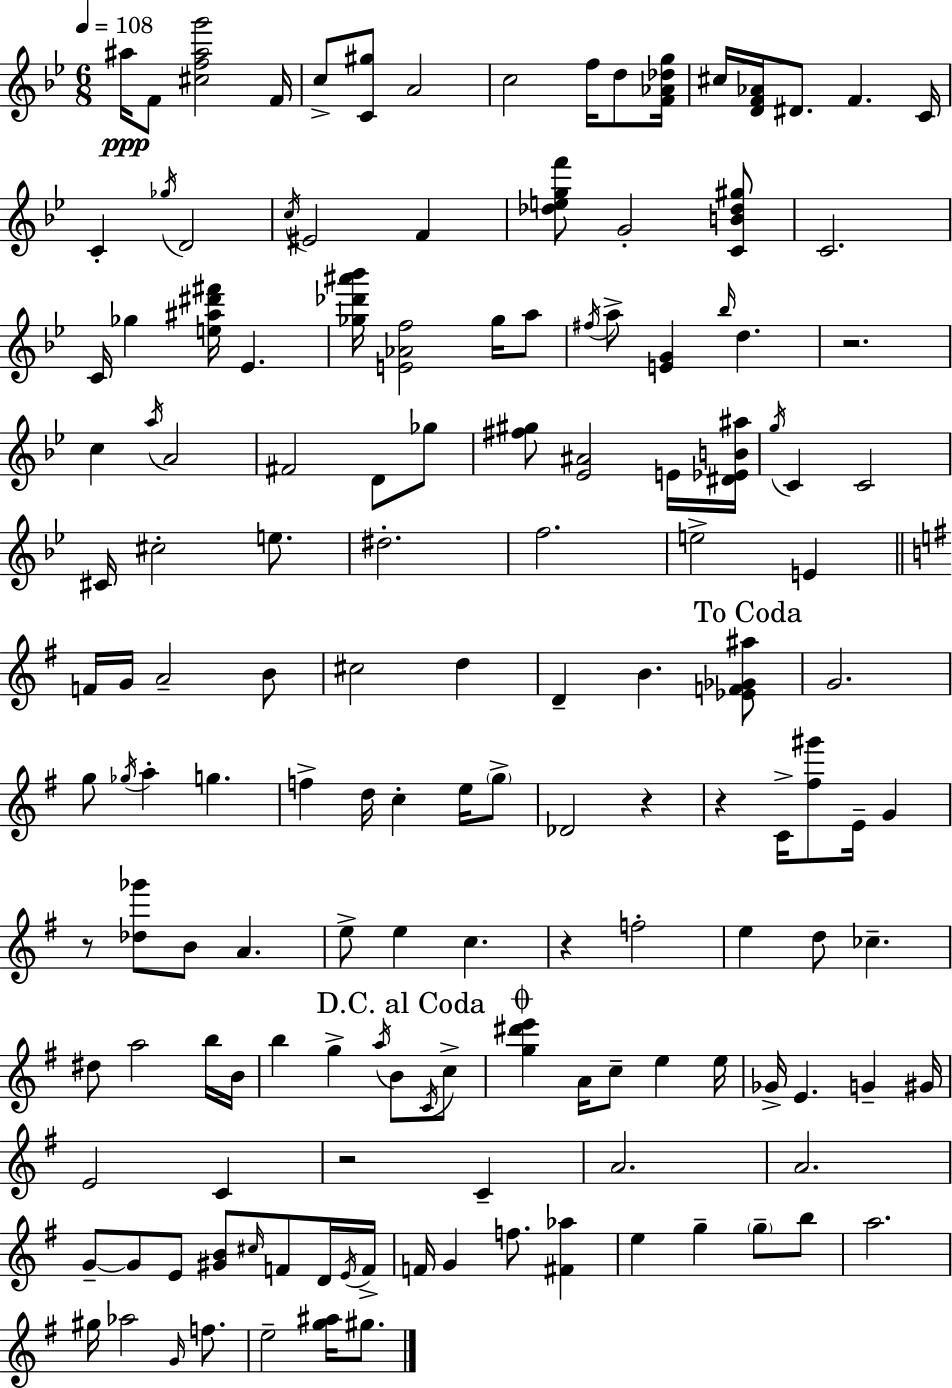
X:1
T:
M:6/8
L:1/8
Q:1/4=108
K:Gm
!ppp!^a/2 F [^cf^ag']4 F/2 | !accent!c [C^g] A4 | c4 f/2 d [F_A_dg]/2 | ^c/2 [DF_A]/2 ^D3/2 F3 =C/2 |
.C2 {/_g/2} D4 | {/c/2} ^E4 F2 | [_d=egf'] .G4 [C=B_d^g] | C6 |
C/2 _g2 [=e^a^d'^f']/2 _E3 | [_g_d'^a'b']/2 [=E_Af]4 _g/2 =a | {/^f/2} !accent!a [=EG]2 {b/2} d3 | z6 |
c2 {/a/2} A4 | ^F4 D _g | [^f^g] [E^A]4 =E/2 [^D_E=B^a]/2 | {/g/2} C2 C4 |
^C/2 .^c4 =e3/2 | .^d6 | f6 | !accent!=e4 =E2 ||
K:Em
=F/2 G/2 !tenuto!A4 B | ^c4 d2 | !tenuto!D2 B3 [_E=F_G^a] "^To Coda"| G6 |
g {/_g/2} .a2 =g3 | !accent!=f2 d/2 .c2 e/2 !accent!g | _D4 z2 | z2 !accent!C/2 [f^g'] !tenuto!E/2 =G2 |
z [_d_g'] B A3 | !accent!e e2 c3 | z2 .=f4 | e2 d !tenuto!_c3 |
^d a4 b/2 B/2 | b2 !accent!g2 {/a/2} B {/C/2} !accent!c "^D.C. al Coda"| !coda![g^d'e']2 A/2 !tenuto!c e2 e/2 | !accent!_G/2 E3 !tenuto!=G2 ^G/2 |
E4 C2 | z4 !tenuto!C2 | A6 | A6 |
!tenuto!G- G E [^GB] {^c/2} =F D/2 {/E/2} !accent!=F/2 | =F/2 G2 =f3/2 [^F_a]2 | e2 !tenuto!g2 !tenuto!g b | a6 |
^g/2 _a4 {=G/2} =f3/2 | !tenuto!e4 [g^a]/2 ^g3/2 |]